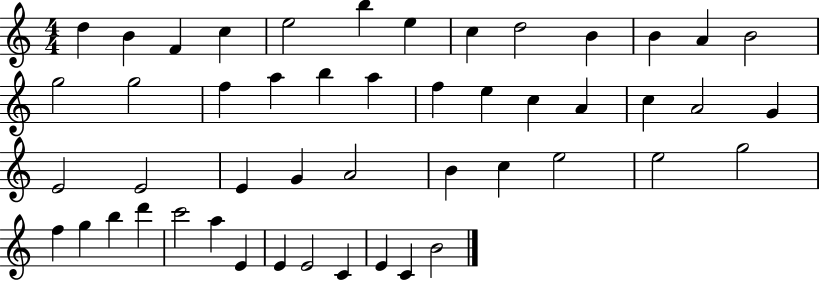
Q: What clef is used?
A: treble